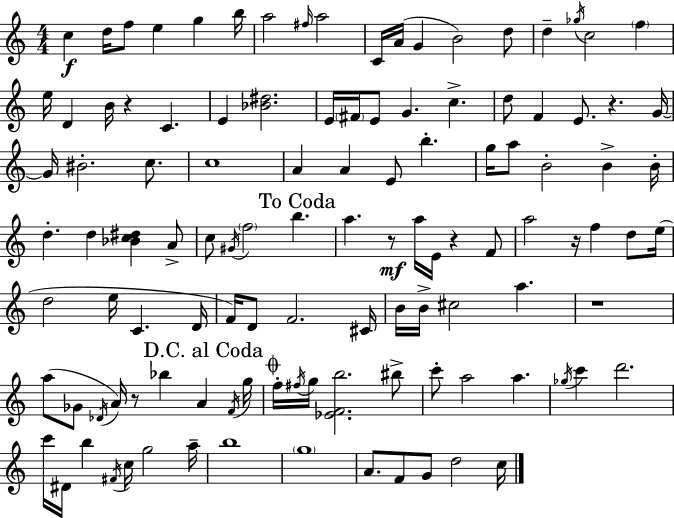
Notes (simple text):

C5/q D5/s F5/e E5/q G5/q B5/s A5/h {F#5/s} A5/h C4/s A4/s G4/q B4/h D5/e D5/q {Gb5/s} C5/h F5/q E5/s D4/q B4/s R/q C4/q. E4/q [Bb4,D#5]/h. E4/s F#4/s E4/e G4/q. C5/q. D5/e F4/q E4/e. R/q. G4/s G4/s B#4/h. C5/e. C5/w A4/q A4/q E4/e B5/q. G5/s A5/e B4/h B4/q B4/s D5/q. D5/q [Bb4,C5,D#5]/q A4/e C5/e {G#4/s} F5/h B5/q. A5/q. R/e A5/s E4/s R/q F4/e A5/h R/s F5/q D5/e E5/s D5/h E5/s C4/q. D4/s F4/s D4/e F4/h. C#4/s B4/s B4/s C#5/h A5/q. R/w A5/e Gb4/e {Db4/s} A4/s R/e Bb5/q A4/q {F4/s} G5/s F5/s {F#5/s} G5/s [Eb4,F4,B5]/h. B#5/e C6/e A5/h A5/q. {Gb5/s} C6/q D6/h. C6/s D#4/s B5/q {F#4/s} C5/s G5/h A5/s B5/w G5/w A4/e. F4/e G4/e D5/h C5/s